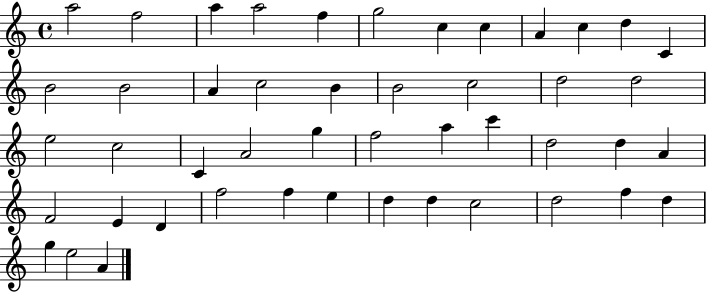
X:1
T:
M:C
L:1/8
K:C
a4 f4 | a2 a4 f2 | g4 c2 c2 | A2 c2 d2 C2 |
B4 B4 | A2 c4 B2 | B4 c4 | d4 d4 |
e4 c4 | C2 A4 g2 | f4 a2 c'2 | d4 d2 A2 |
F4 E2 D2 | f4 f2 e2 | d2 d2 c4 | d4 f2 d2 |
g2 e4 A2 |]